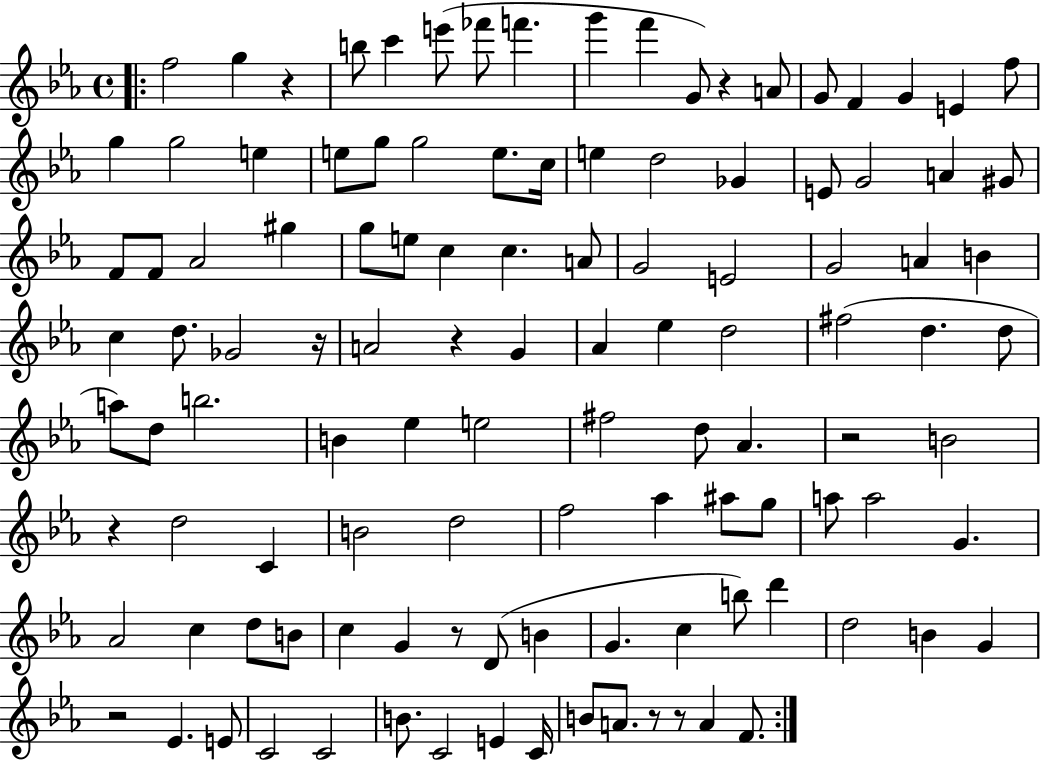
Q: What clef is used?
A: treble